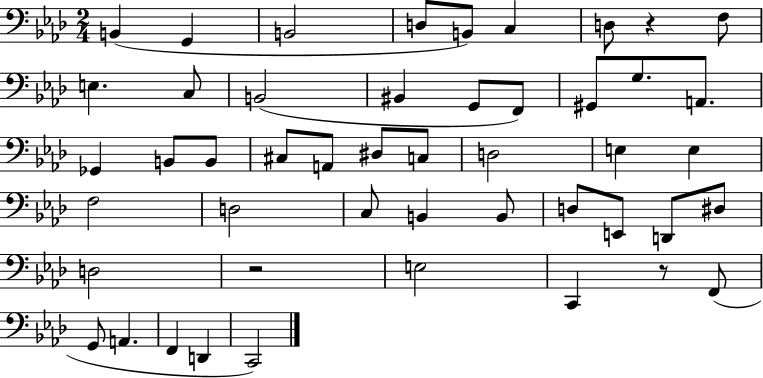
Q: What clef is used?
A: bass